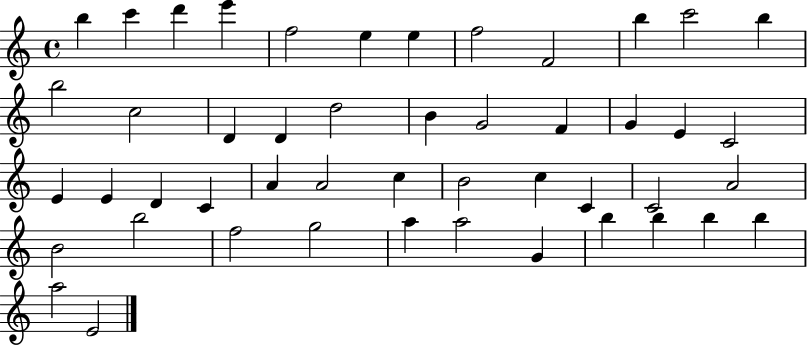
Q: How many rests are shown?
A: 0